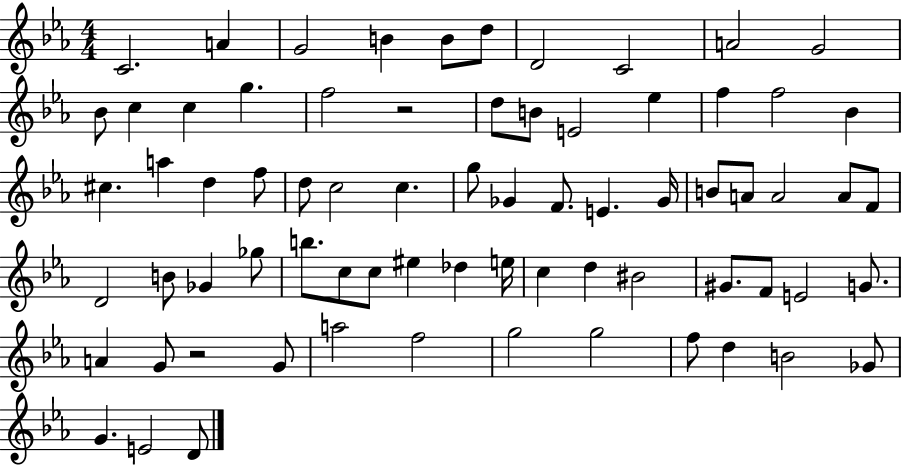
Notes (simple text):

C4/h. A4/q G4/h B4/q B4/e D5/e D4/h C4/h A4/h G4/h Bb4/e C5/q C5/q G5/q. F5/h R/h D5/e B4/e E4/h Eb5/q F5/q F5/h Bb4/q C#5/q. A5/q D5/q F5/e D5/e C5/h C5/q. G5/e Gb4/q F4/e. E4/q. Gb4/s B4/e A4/e A4/h A4/e F4/e D4/h B4/e Gb4/q Gb5/e B5/e. C5/e C5/e E#5/q Db5/q E5/s C5/q D5/q B#4/h G#4/e. F4/e E4/h G4/e. A4/q G4/e R/h G4/e A5/h F5/h G5/h G5/h F5/e D5/q B4/h Gb4/e G4/q. E4/h D4/e